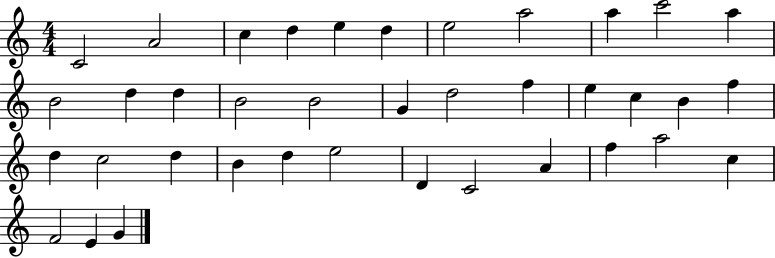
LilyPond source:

{
  \clef treble
  \numericTimeSignature
  \time 4/4
  \key c \major
  c'2 a'2 | c''4 d''4 e''4 d''4 | e''2 a''2 | a''4 c'''2 a''4 | \break b'2 d''4 d''4 | b'2 b'2 | g'4 d''2 f''4 | e''4 c''4 b'4 f''4 | \break d''4 c''2 d''4 | b'4 d''4 e''2 | d'4 c'2 a'4 | f''4 a''2 c''4 | \break f'2 e'4 g'4 | \bar "|."
}